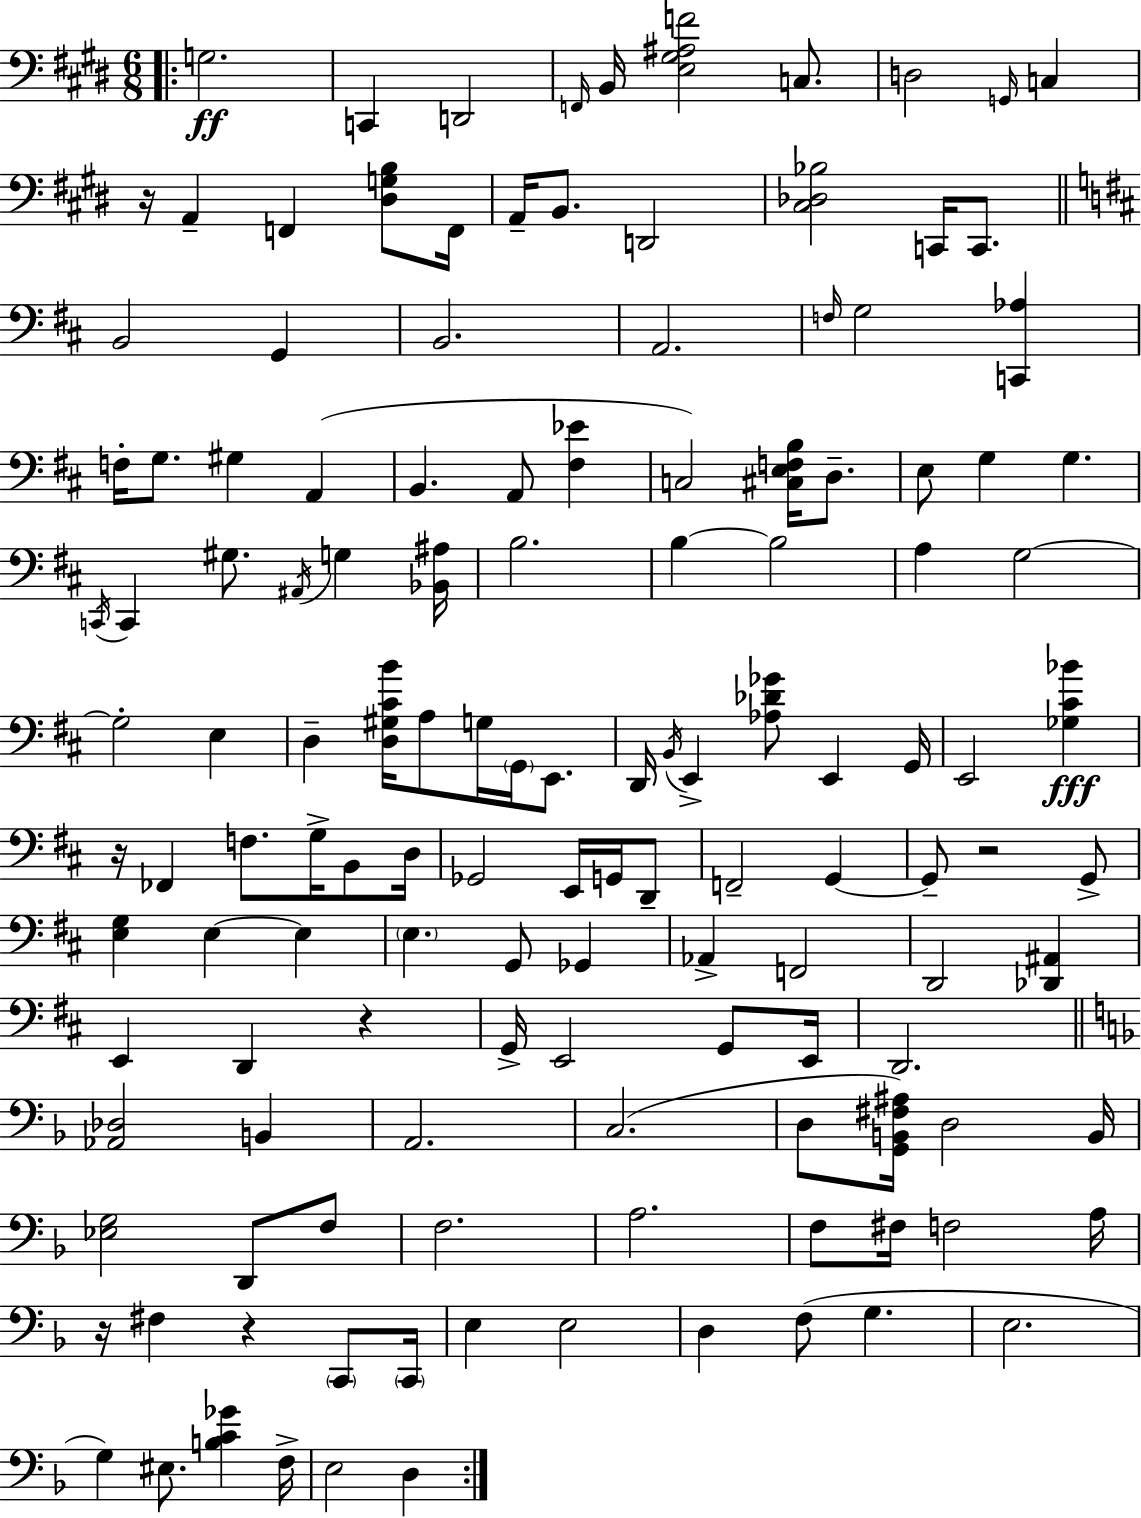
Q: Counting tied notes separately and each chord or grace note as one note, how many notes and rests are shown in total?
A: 135